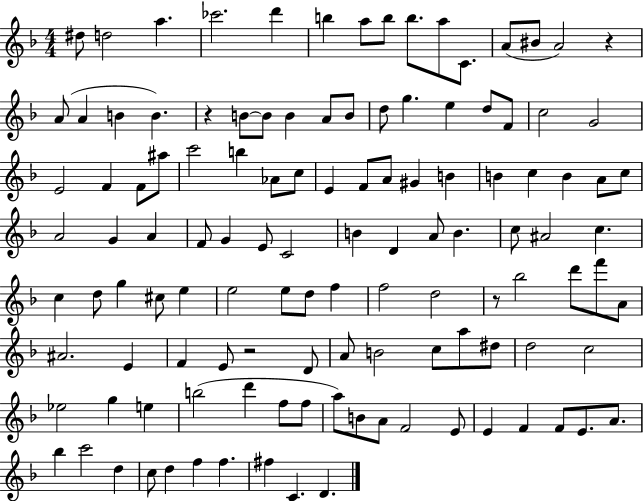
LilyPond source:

{
  \clef treble
  \numericTimeSignature
  \time 4/4
  \key f \major
  dis''8 d''2 a''4. | ces'''2. d'''4 | b''4 a''8 b''8 b''8. a''8 c'8. | a'8( bis'8 a'2) r4 | \break a'8( a'4 b'4 b'4.) | r4 b'8~ b'8 b'4 a'8 b'8 | d''8 g''4. e''4 d''8 f'8 | c''2 g'2 | \break e'2 f'4 f'8 ais''8 | c'''2 b''4 aes'8 c''8 | e'4 f'8 a'8 gis'4 b'4 | b'4 c''4 b'4 a'8 c''8 | \break a'2 g'4 a'4 | f'8 g'4 e'8 c'2 | b'4 d'4 a'8 b'4. | c''8 ais'2 c''4. | \break c''4 d''8 g''4 cis''8 e''4 | e''2 e''8 d''8 f''4 | f''2 d''2 | r8 bes''2 d'''8 f'''8 a'8 | \break ais'2. e'4 | f'4 e'8 r2 d'8 | a'8 b'2 c''8 a''8 dis''8 | d''2 c''2 | \break ees''2 g''4 e''4 | b''2( d'''4 f''8 f''8 | a''8) b'8 a'8 f'2 e'8 | e'4 f'4 f'8 e'8. a'8. | \break bes''4 c'''2 d''4 | c''8 d''4 f''4 f''4. | fis''4 c'4. d'4. | \bar "|."
}